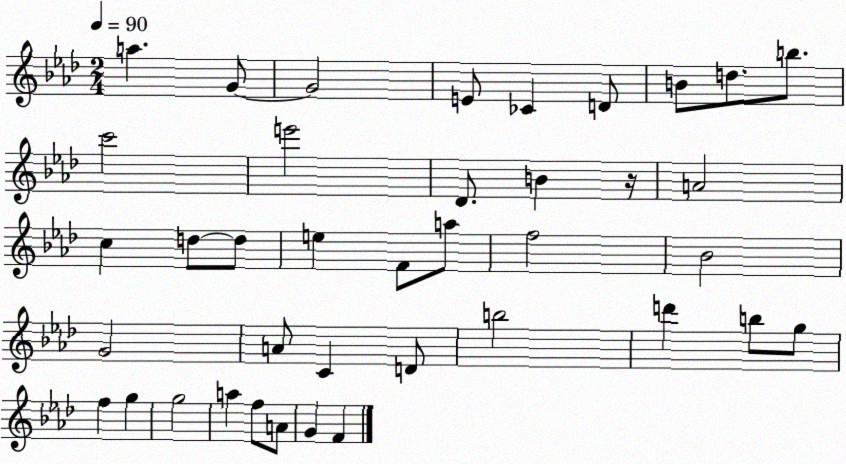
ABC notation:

X:1
T:
M:2/4
L:1/8
Q:1/4=90
K:Ab
=a3 G- | G4 | =E _C2 =D | =B =d3/2 =b3/2 |
c'4 | =e'4 | D3/2 =B2 z/2 | =A4 |
c2 =d- =d | =e2 F =a | f4 | B4 |
G4 | =A C2 =D | =b4 | =d'2 =b g |
f2 g2 | g4 | =a2 f =A | G2 F2 |]